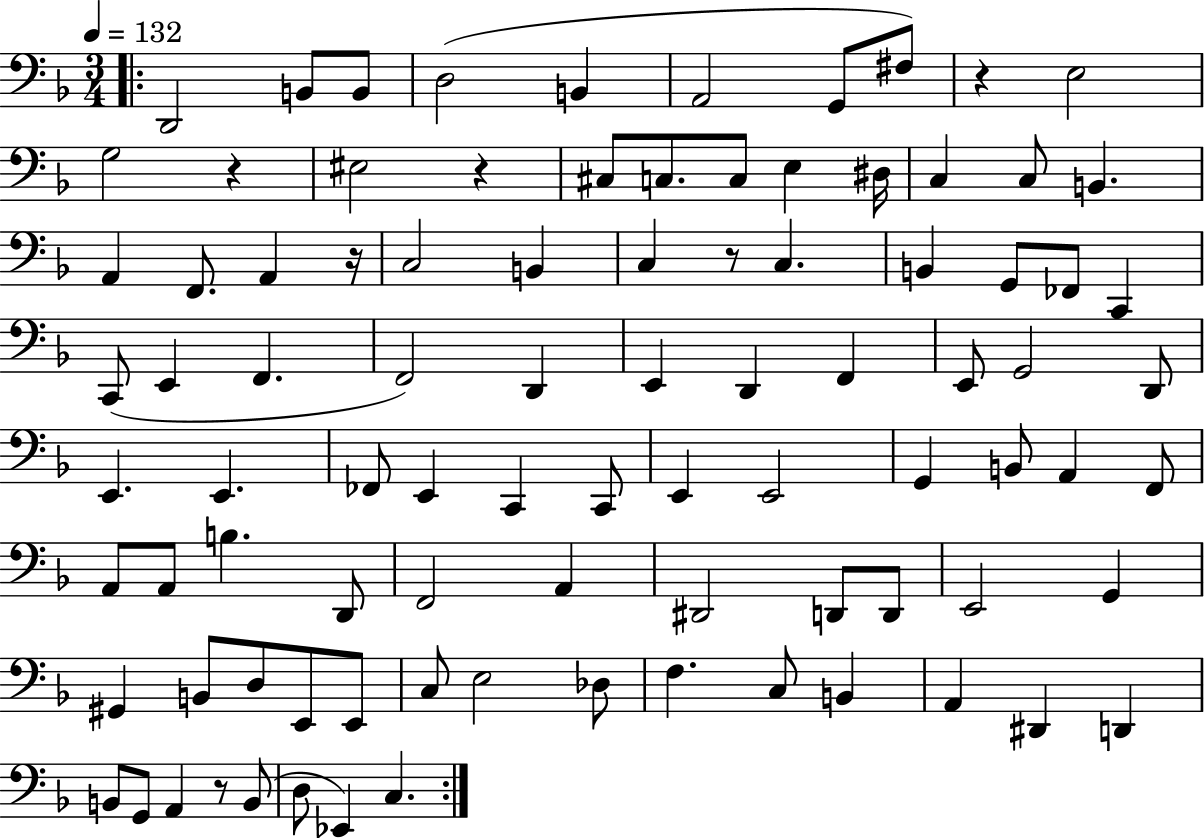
D2/h B2/e B2/e D3/h B2/q A2/h G2/e F#3/e R/q E3/h G3/h R/q E#3/h R/q C#3/e C3/e. C3/e E3/q D#3/s C3/q C3/e B2/q. A2/q F2/e. A2/q R/s C3/h B2/q C3/q R/e C3/q. B2/q G2/e Fb2/e C2/q C2/e E2/q F2/q. F2/h D2/q E2/q D2/q F2/q E2/e G2/h D2/e E2/q. E2/q. Fb2/e E2/q C2/q C2/e E2/q E2/h G2/q B2/e A2/q F2/e A2/e A2/e B3/q. D2/e F2/h A2/q D#2/h D2/e D2/e E2/h G2/q G#2/q B2/e D3/e E2/e E2/e C3/e E3/h Db3/e F3/q. C3/e B2/q A2/q D#2/q D2/q B2/e G2/e A2/q R/e B2/e D3/e Eb2/q C3/q.